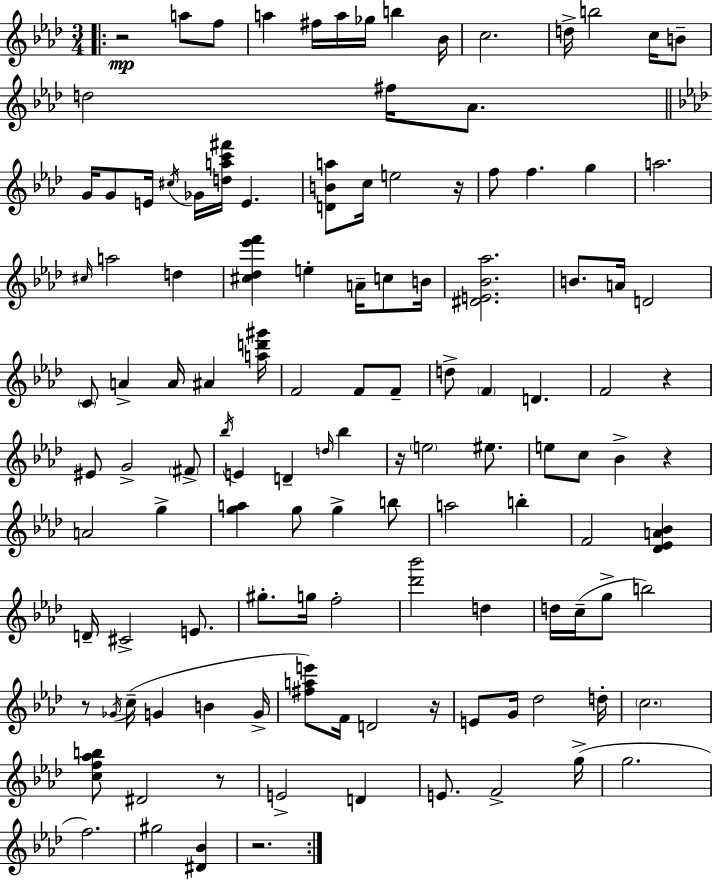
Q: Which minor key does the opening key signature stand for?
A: F minor